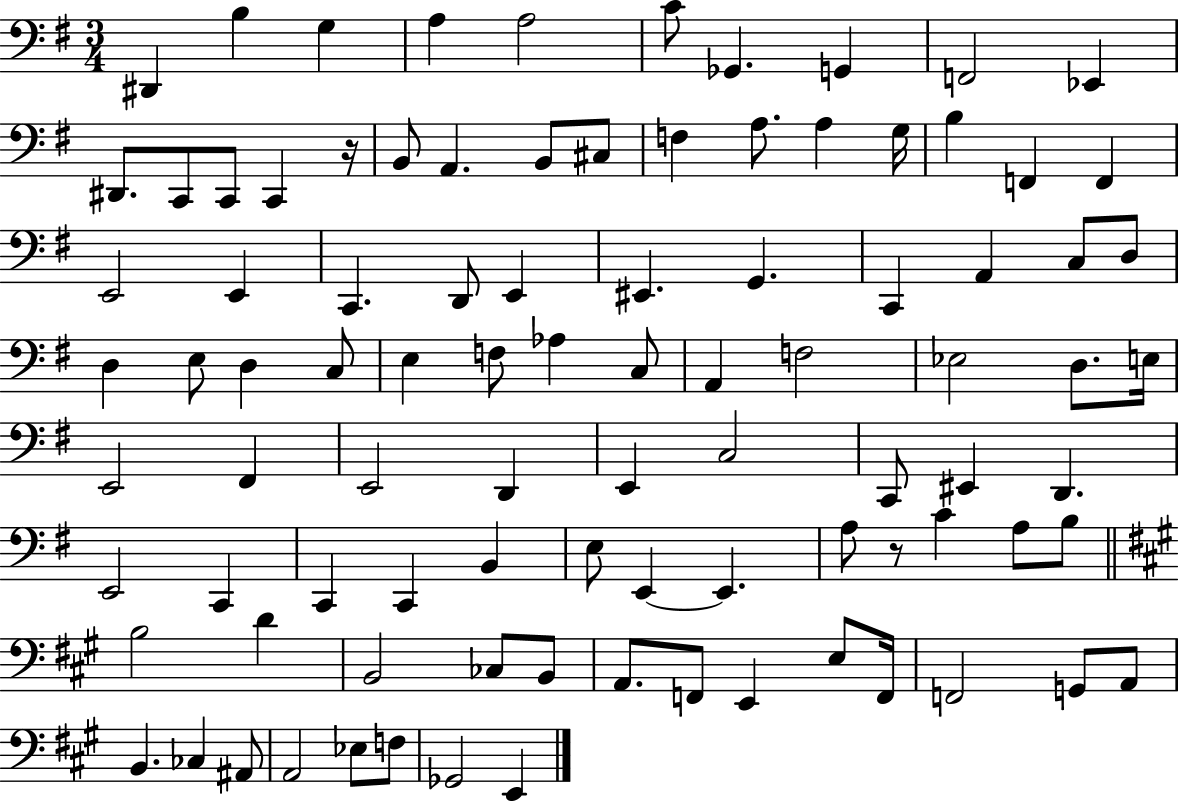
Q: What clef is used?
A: bass